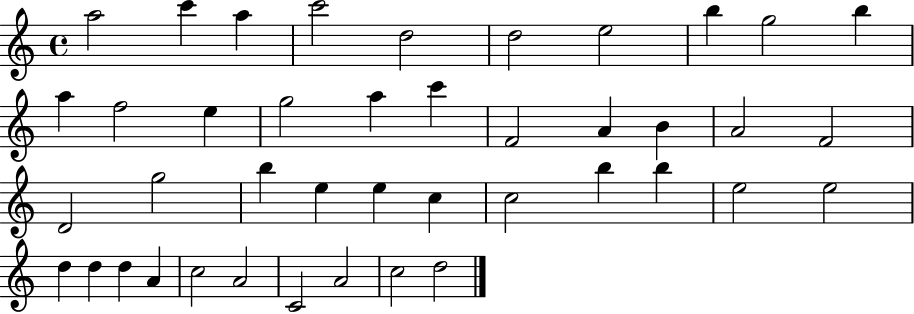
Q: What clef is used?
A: treble